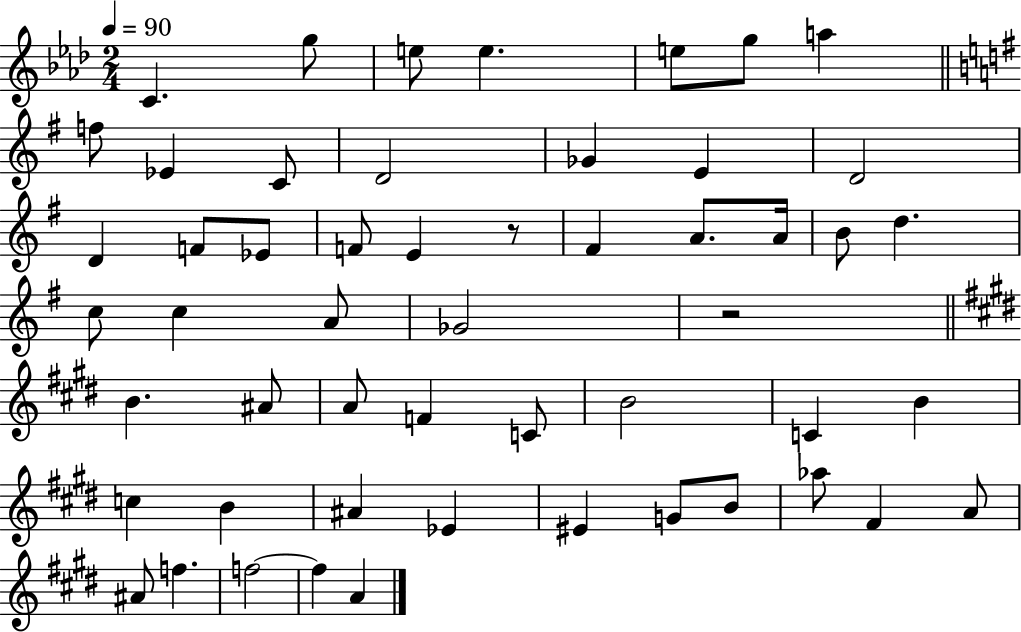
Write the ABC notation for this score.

X:1
T:
M:2/4
L:1/8
Q:1/4=90
K:Ab
C3 g | =e =e3 | =e g =a2 ||
K:G
=f _E2 C | D4 | _G2 E2 | D4 |
D2 =F _E | =F E2 z | F2 A3/2 A/2 | B d3 |
c c2 A | _G4 | z4 ||
K:E
B3 ^A | A =F2 =C | B4 | =C2 B2 |
=c2 B2 | ^A2 _E2 | ^E2 =G B | _a F2 =A |
^A =f3 | =f4- | =f2 A2 |]